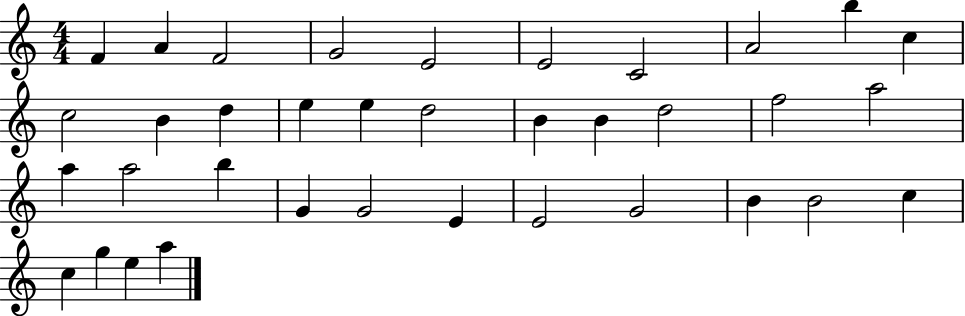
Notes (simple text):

F4/q A4/q F4/h G4/h E4/h E4/h C4/h A4/h B5/q C5/q C5/h B4/q D5/q E5/q E5/q D5/h B4/q B4/q D5/h F5/h A5/h A5/q A5/h B5/q G4/q G4/h E4/q E4/h G4/h B4/q B4/h C5/q C5/q G5/q E5/q A5/q